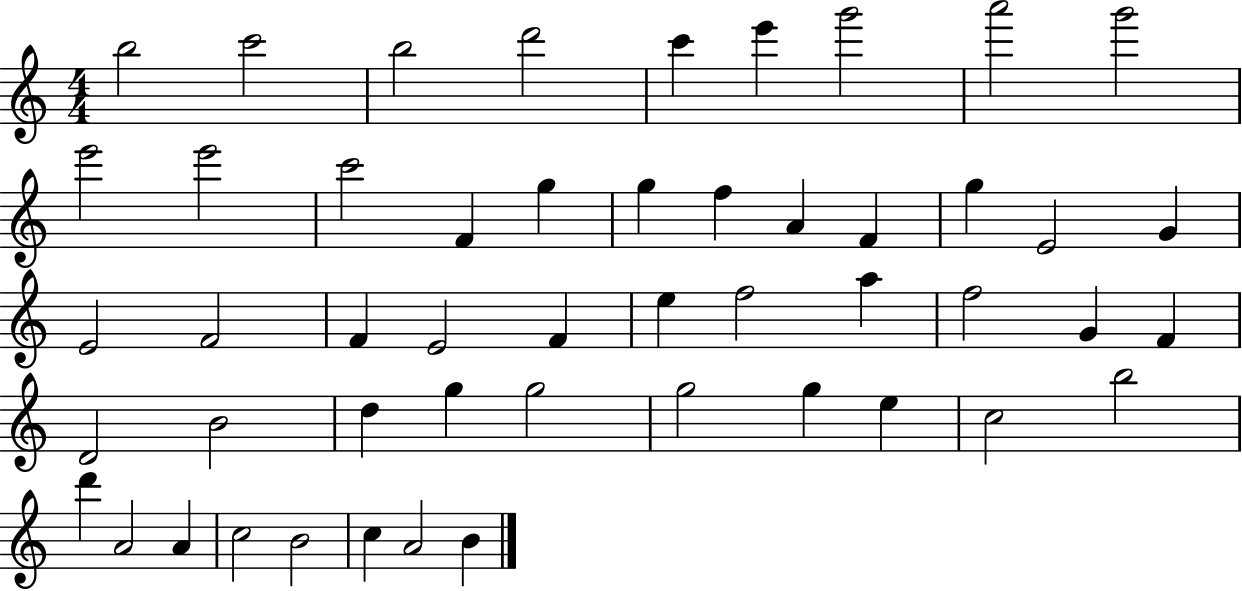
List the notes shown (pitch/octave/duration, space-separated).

B5/h C6/h B5/h D6/h C6/q E6/q G6/h A6/h G6/h E6/h E6/h C6/h F4/q G5/q G5/q F5/q A4/q F4/q G5/q E4/h G4/q E4/h F4/h F4/q E4/h F4/q E5/q F5/h A5/q F5/h G4/q F4/q D4/h B4/h D5/q G5/q G5/h G5/h G5/q E5/q C5/h B5/h D6/q A4/h A4/q C5/h B4/h C5/q A4/h B4/q